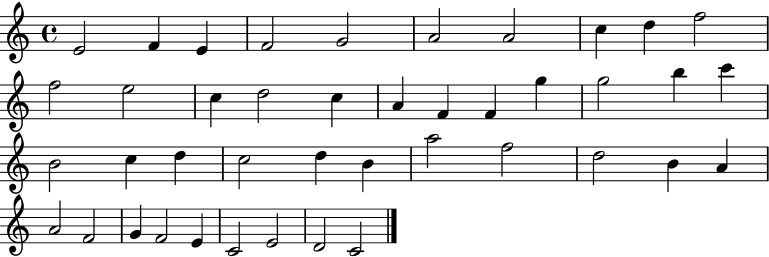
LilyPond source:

{
  \clef treble
  \time 4/4
  \defaultTimeSignature
  \key c \major
  e'2 f'4 e'4 | f'2 g'2 | a'2 a'2 | c''4 d''4 f''2 | \break f''2 e''2 | c''4 d''2 c''4 | a'4 f'4 f'4 g''4 | g''2 b''4 c'''4 | \break b'2 c''4 d''4 | c''2 d''4 b'4 | a''2 f''2 | d''2 b'4 a'4 | \break a'2 f'2 | g'4 f'2 e'4 | c'2 e'2 | d'2 c'2 | \break \bar "|."
}